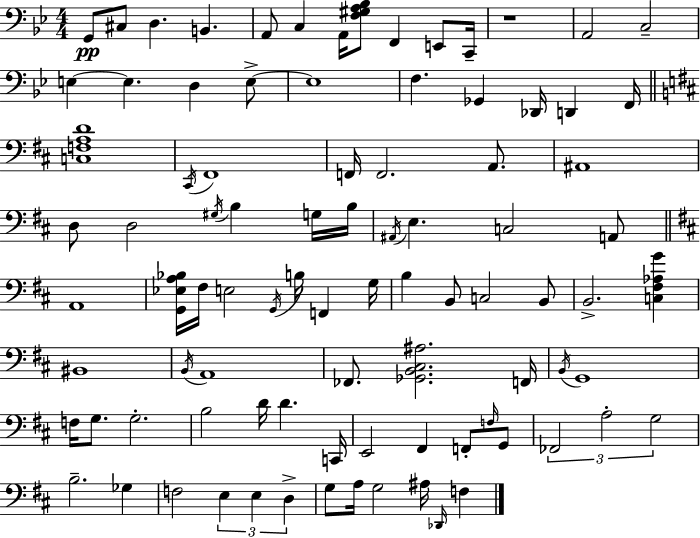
X:1
T:
M:4/4
L:1/8
K:Bb clef=bass
!pp!G,, ^C, D,3 =B,,3 | A,, C,2 A,,/2 [F,^G,A,B,] F,,2 =E,, !tenuto!C,,/2 | z8 | A,,4 !tenuto!C,4 |
=E,2- =E,3 D,2 !accent!=E,- | =E,8 | F,3 _G,,2 _D,,/2 =D,,2 F,,/2 ||
K:Bm clef=bass
[=C,=F,A,D]8 | {/C,,/2} F,,8 | =F,,/2 =F,,6 A,,3/2 | ^A,,8 |
D, D,4 {/^G,/2} B,2 =G,/2 B,/2 | {/^A,,/2} E,3 =C,4 =A,, ||
K:D clef=bass
A,,8 | [G,,_E,A,_B,]/2 F,/2 =E,4 {/G,,/2} =B,/2 =F,,2 G,/2 | B,2 B,, =C,4 B,, | !accent!B,,6 [=C,F,_A,G]2 |
^B,,8 | {/B,,/2} A,,8 | _F,,3/2 [_G,,B,,C,^A,]6 =F,,/2 | {/B,,/2} G,,8 |
=F,/2 G,3/2 .G,6 | B,4 D/2 D3 =C,,/2 | E,,4 F,,2 .=F,, {=F,/2} G,, | (3_F,,4 .A,4 G,4 |
!tenuto!B,6 _G,2 | =F,4 (3E,2 E,2 !accent!D,2 | G, A,/2 G,4 ^A,/2 {_D,,/2} =F,2 |]